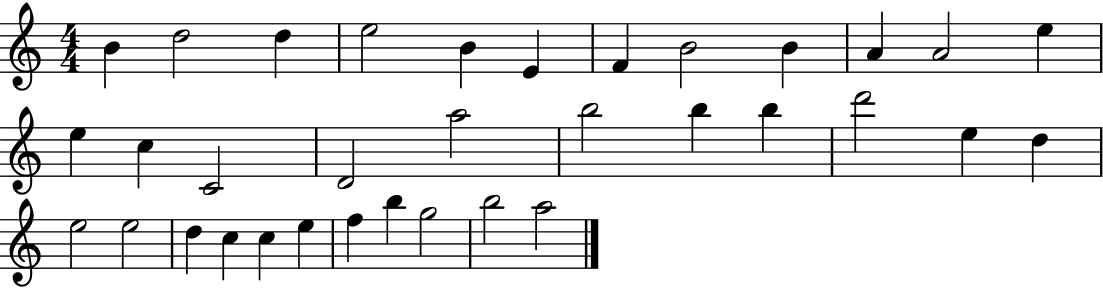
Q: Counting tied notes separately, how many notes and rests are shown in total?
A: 34